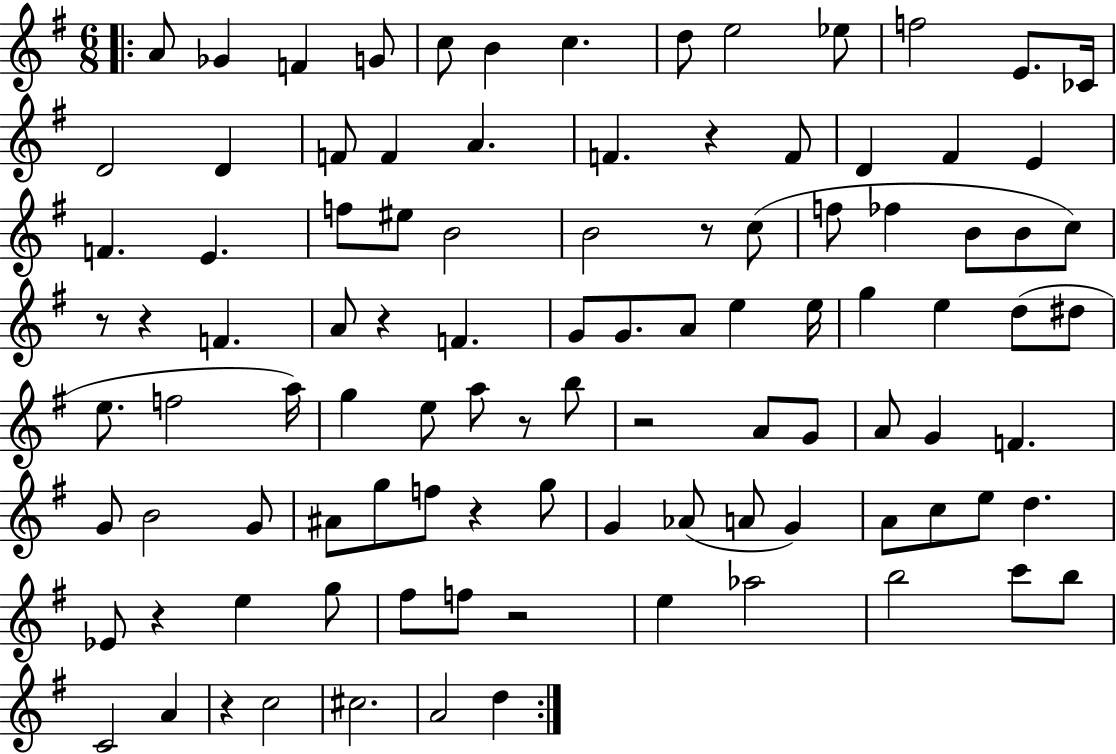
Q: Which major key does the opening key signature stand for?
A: G major